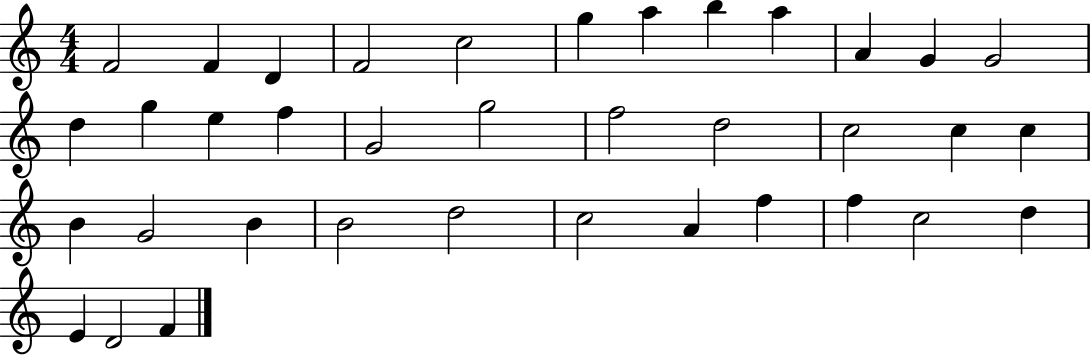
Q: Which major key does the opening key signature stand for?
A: C major